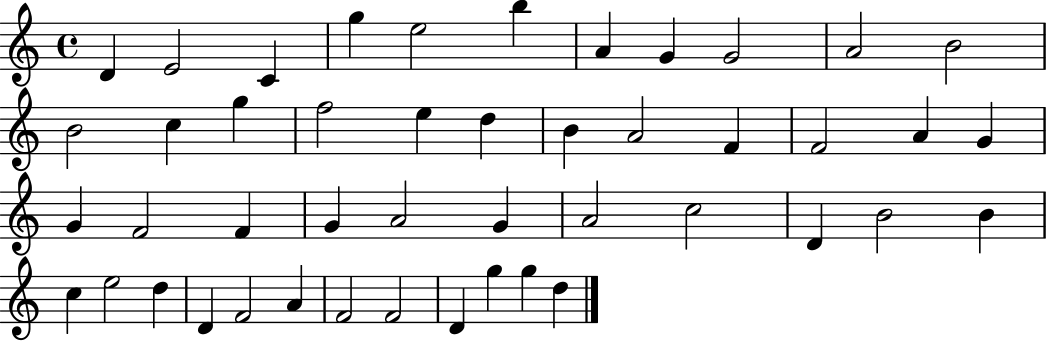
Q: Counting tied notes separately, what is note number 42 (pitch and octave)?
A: F4